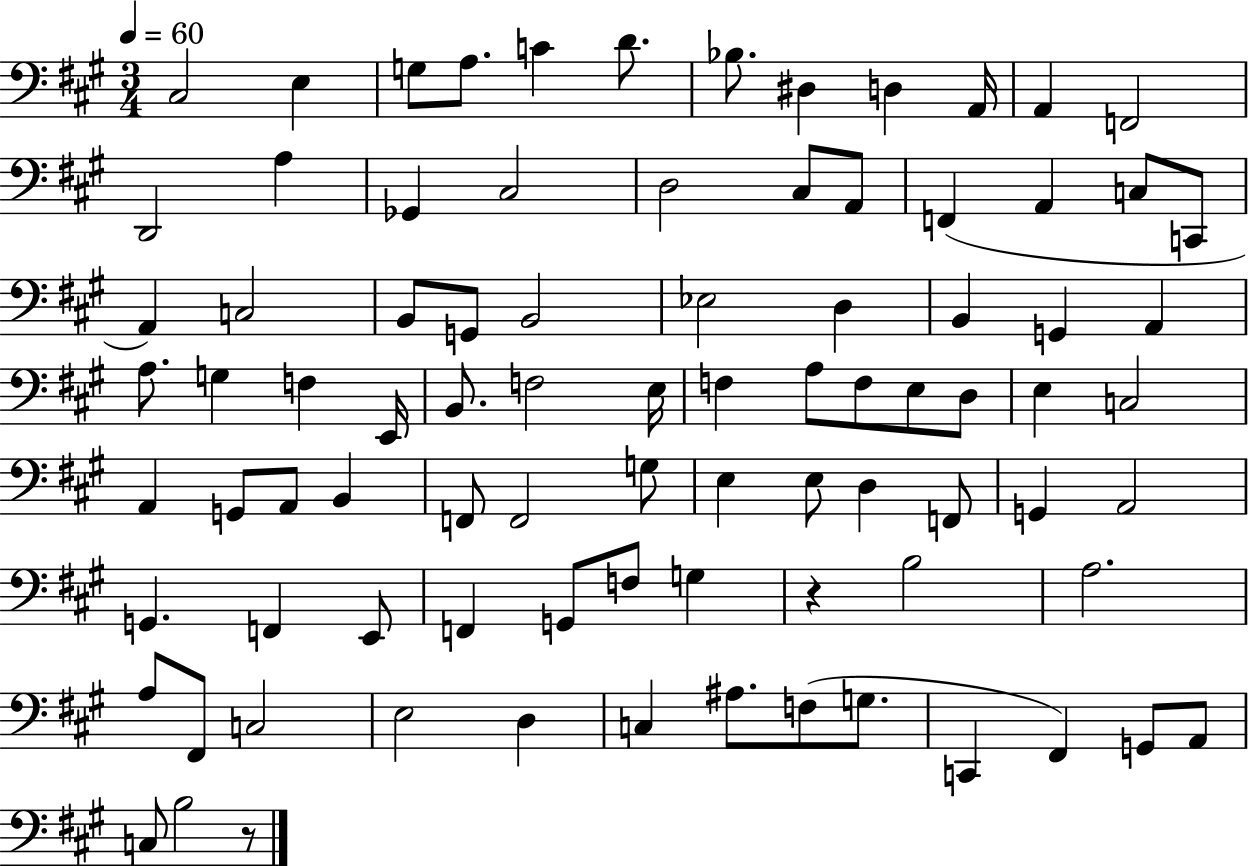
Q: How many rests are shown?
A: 2